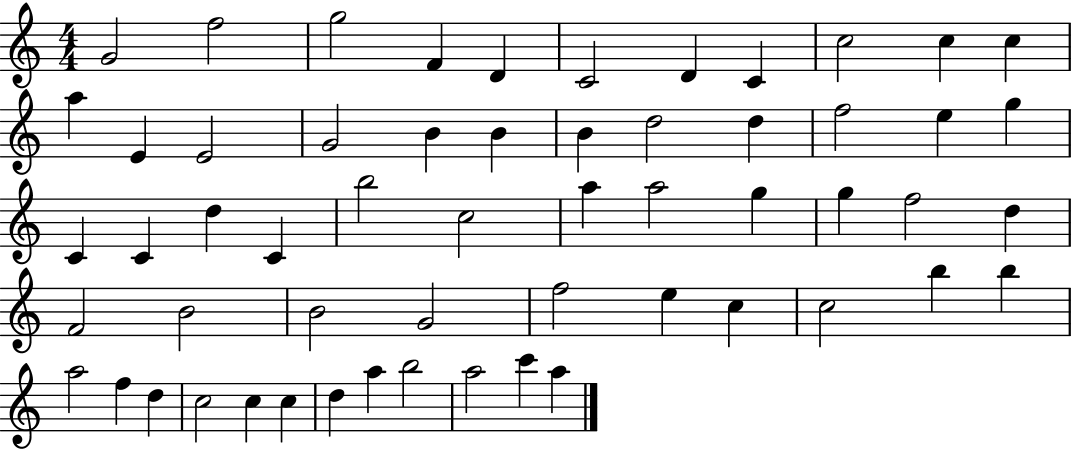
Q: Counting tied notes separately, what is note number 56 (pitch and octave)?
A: C6